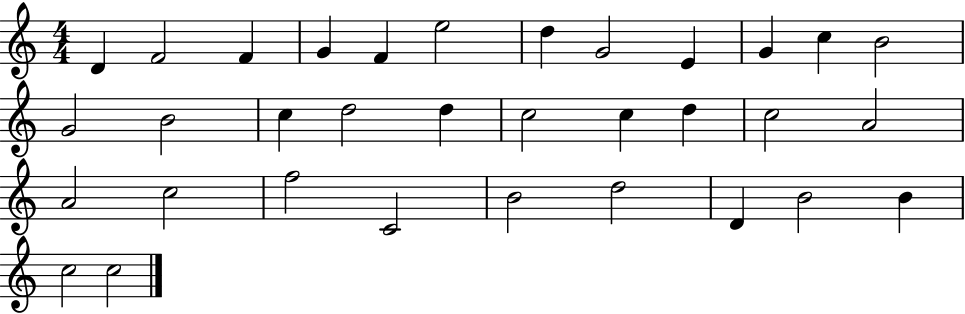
D4/q F4/h F4/q G4/q F4/q E5/h D5/q G4/h E4/q G4/q C5/q B4/h G4/h B4/h C5/q D5/h D5/q C5/h C5/q D5/q C5/h A4/h A4/h C5/h F5/h C4/h B4/h D5/h D4/q B4/h B4/q C5/h C5/h